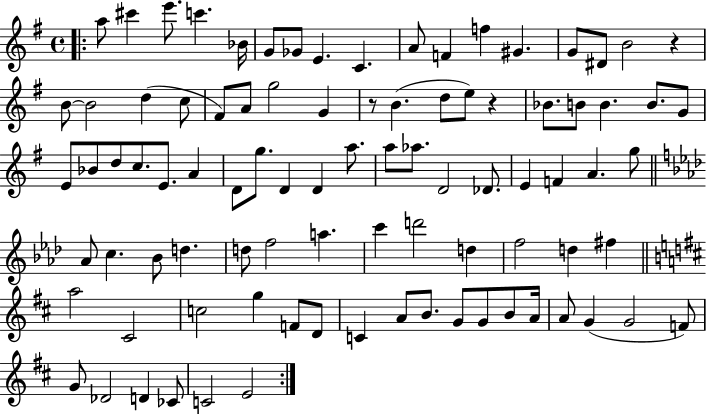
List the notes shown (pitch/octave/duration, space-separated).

A5/e C#6/q E6/e. C6/q. Bb4/s G4/e Gb4/e E4/q. C4/q. A4/e F4/q F5/q G#4/q. G4/e D#4/e B4/h R/q B4/e B4/h D5/q C5/e F#4/e A4/e G5/h G4/q R/e B4/q. D5/e E5/e R/q Bb4/e. B4/e B4/q. B4/e. G4/e E4/e Bb4/e D5/e C5/e. E4/e. A4/q D4/e G5/e. D4/q D4/q A5/e. A5/e Ab5/e. D4/h Db4/e. E4/q F4/q A4/q. G5/e Ab4/e C5/q. Bb4/e D5/q. D5/e F5/h A5/q. C6/q D6/h D5/q F5/h D5/q F#5/q A5/h C#4/h C5/h G5/q F4/e D4/e C4/q A4/e B4/e. G4/e G4/e B4/e A4/s A4/e G4/q G4/h F4/e G4/e Db4/h D4/q Cb4/e C4/h E4/h